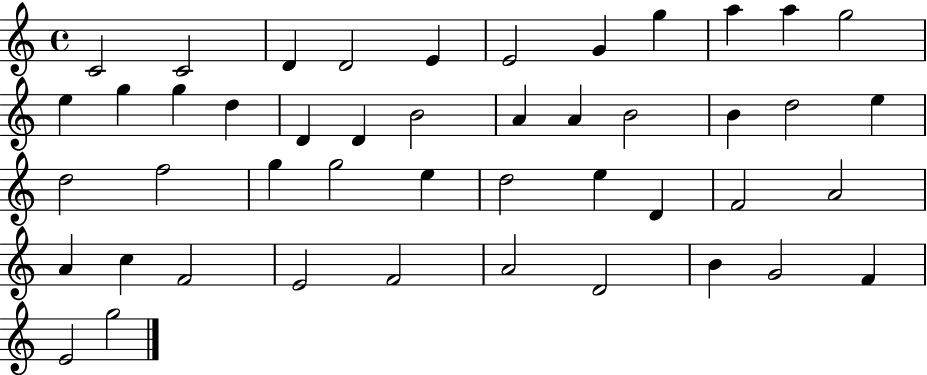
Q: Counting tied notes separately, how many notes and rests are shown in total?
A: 46